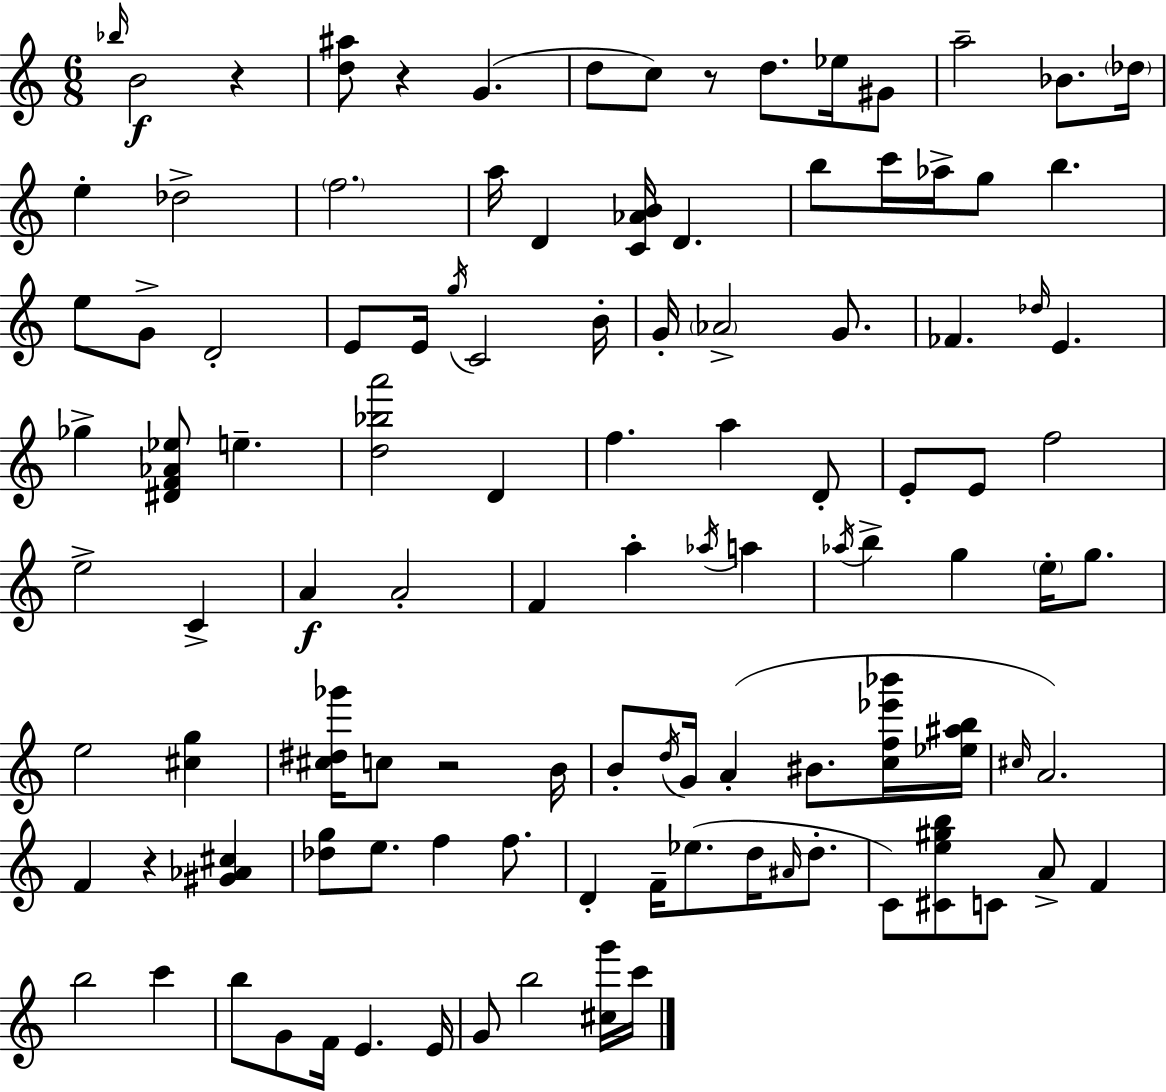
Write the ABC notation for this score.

X:1
T:
M:6/8
L:1/8
K:C
{_b/2} !f!=B4 z2 | [d^a] z2 (G3 | d c) z d3/2 _e/2 ^G | !tenuto!a4 _B3/2 _d/2 |
.e2 !accent!_d4 | f6 | a/2 D2 [C_AB]/2 D3 | b c'/2 !accent!_a/2 g b3 |
e !accent!G .D4 | E E/2 {/g/2} C4 .B/2 | .G/2 !accent!_A4 G3/2 | _F3 {_d/2} E3 |
!accent!_g2 [^DF_A_e] !tenuto!=e3 | [d_ba']4 D2 | f3 a2 .D | .E E f4 |
!accent!e4 !accent!C2 | !f!A2 .A4 | F2 .a2 {/_a/2} =a2 | {/_a/2} !accent!b2 g2 .e/2 g3/2 |
e4 [^cg]2 | [^c^d_g']/2 =c z4 B/2 | .B {/d/2} G/2 (.A2 ^B3/2 [cf_e'_b']/2 [_e^a=b]/2 | {^c/2} A6) |
F2 z2 [^G_A^c]2 | [_dg] e3/2 f2 f3/2 | .D2 !tenuto!F/2 (_e3/2 d/2 {^A/2} .d3/2 | C) [^Ce^gb] =C !accent!A F2 |
b4 c'2 | b G F/2 E3 E/2 | G b4 [^cg']/2 =c'/2 |]